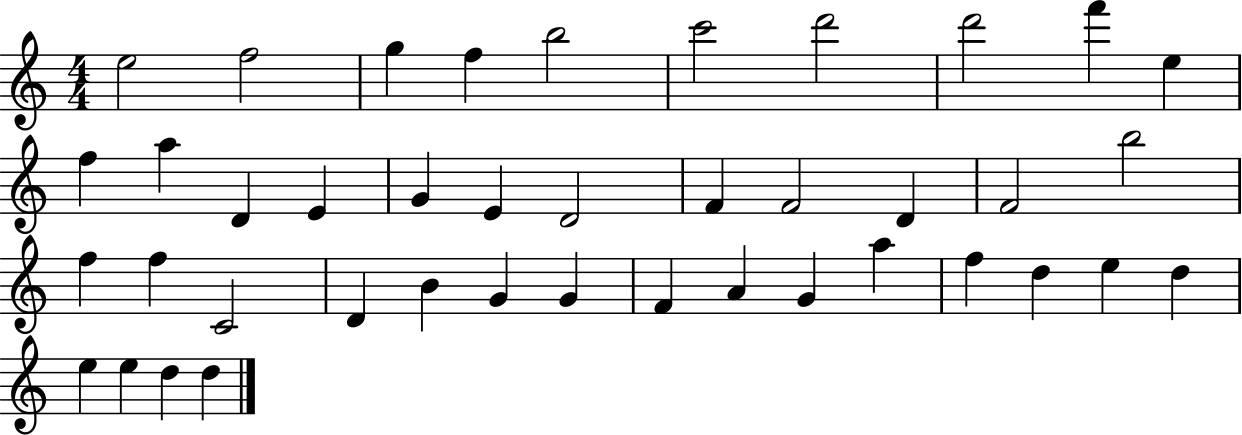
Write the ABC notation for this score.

X:1
T:
M:4/4
L:1/8
K:C
e4 f4 | g2 f2 b4 | c'4 d'4 | d'4 f'2 e2 |
f2 a2 D2 E2 | G2 E2 D4 | F2 F4 D2 | F4 b4 |
f2 f2 C4 | D2 B2 G2 G2 | F2 A2 G2 a2 | f2 d2 e2 d2 |
e2 e2 d2 d2 |]